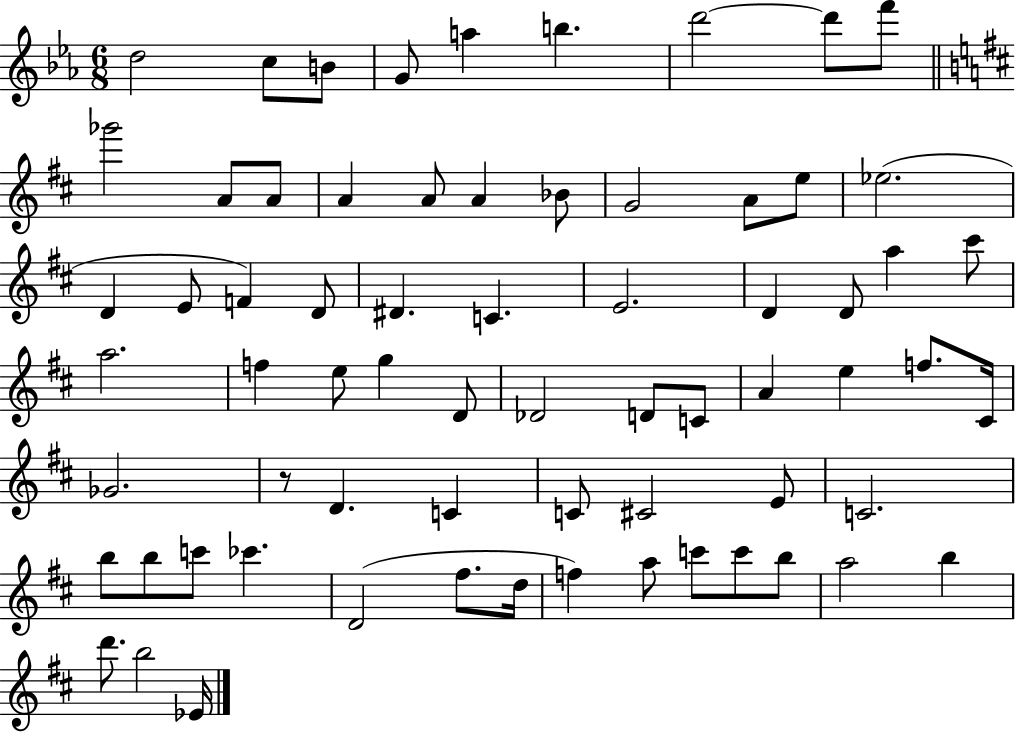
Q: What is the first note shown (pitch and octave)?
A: D5